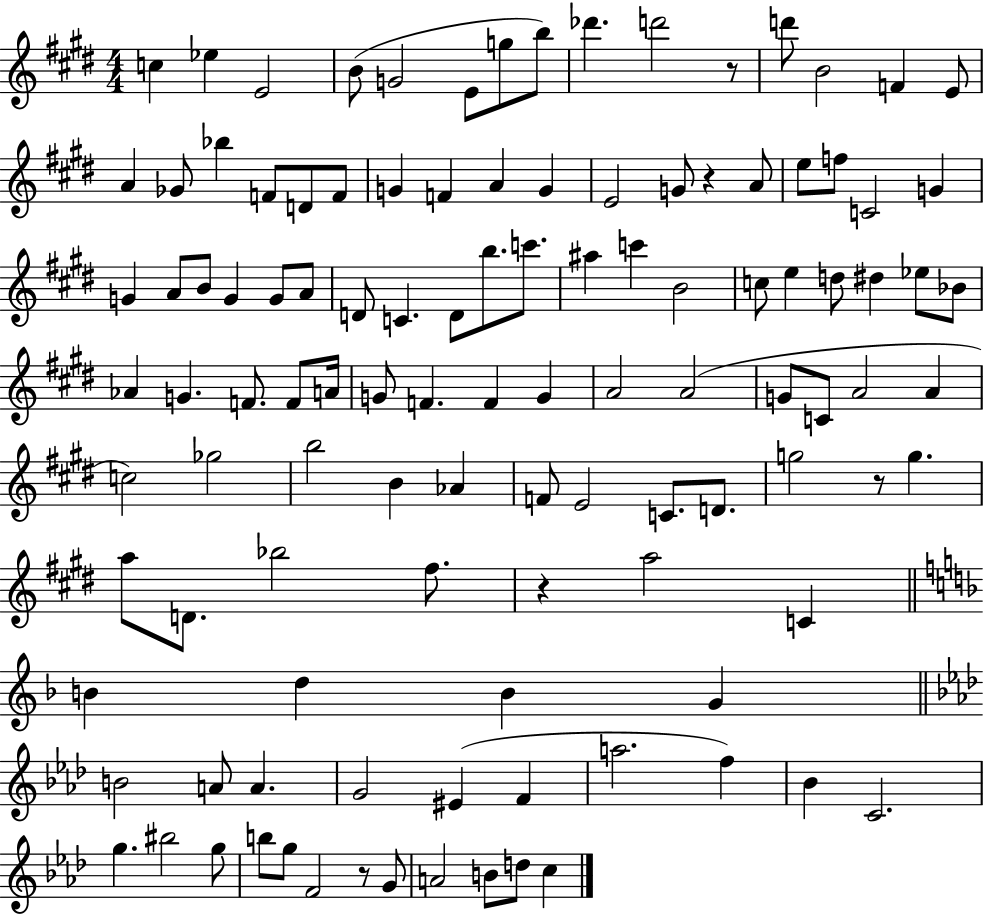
C5/q Eb5/q E4/h B4/e G4/h E4/e G5/e B5/e Db6/q. D6/h R/e D6/e B4/h F4/q E4/e A4/q Gb4/e Bb5/q F4/e D4/e F4/e G4/q F4/q A4/q G4/q E4/h G4/e R/q A4/e E5/e F5/e C4/h G4/q G4/q A4/e B4/e G4/q G4/e A4/e D4/e C4/q. D4/e B5/e. C6/e. A#5/q C6/q B4/h C5/e E5/q D5/e D#5/q Eb5/e Bb4/e Ab4/q G4/q. F4/e. F4/e A4/s G4/e F4/q. F4/q G4/q A4/h A4/h G4/e C4/e A4/h A4/q C5/h Gb5/h B5/h B4/q Ab4/q F4/e E4/h C4/e. D4/e. G5/h R/e G5/q. A5/e D4/e. Bb5/h F#5/e. R/q A5/h C4/q B4/q D5/q B4/q G4/q B4/h A4/e A4/q. G4/h E#4/q F4/q A5/h. F5/q Bb4/q C4/h. G5/q. B#5/h G5/e B5/e G5/e F4/h R/e G4/e A4/h B4/e D5/e C5/q